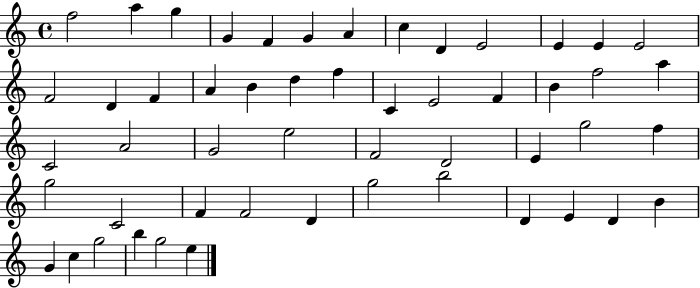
{
  \clef treble
  \time 4/4
  \defaultTimeSignature
  \key c \major
  f''2 a''4 g''4 | g'4 f'4 g'4 a'4 | c''4 d'4 e'2 | e'4 e'4 e'2 | \break f'2 d'4 f'4 | a'4 b'4 d''4 f''4 | c'4 e'2 f'4 | b'4 f''2 a''4 | \break c'2 a'2 | g'2 e''2 | f'2 d'2 | e'4 g''2 f''4 | \break g''2 c'2 | f'4 f'2 d'4 | g''2 b''2 | d'4 e'4 d'4 b'4 | \break g'4 c''4 g''2 | b''4 g''2 e''4 | \bar "|."
}